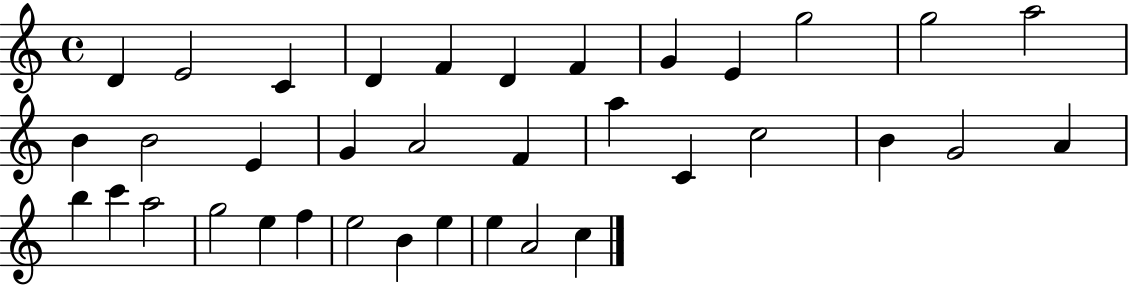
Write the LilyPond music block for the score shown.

{
  \clef treble
  \time 4/4
  \defaultTimeSignature
  \key c \major
  d'4 e'2 c'4 | d'4 f'4 d'4 f'4 | g'4 e'4 g''2 | g''2 a''2 | \break b'4 b'2 e'4 | g'4 a'2 f'4 | a''4 c'4 c''2 | b'4 g'2 a'4 | \break b''4 c'''4 a''2 | g''2 e''4 f''4 | e''2 b'4 e''4 | e''4 a'2 c''4 | \break \bar "|."
}